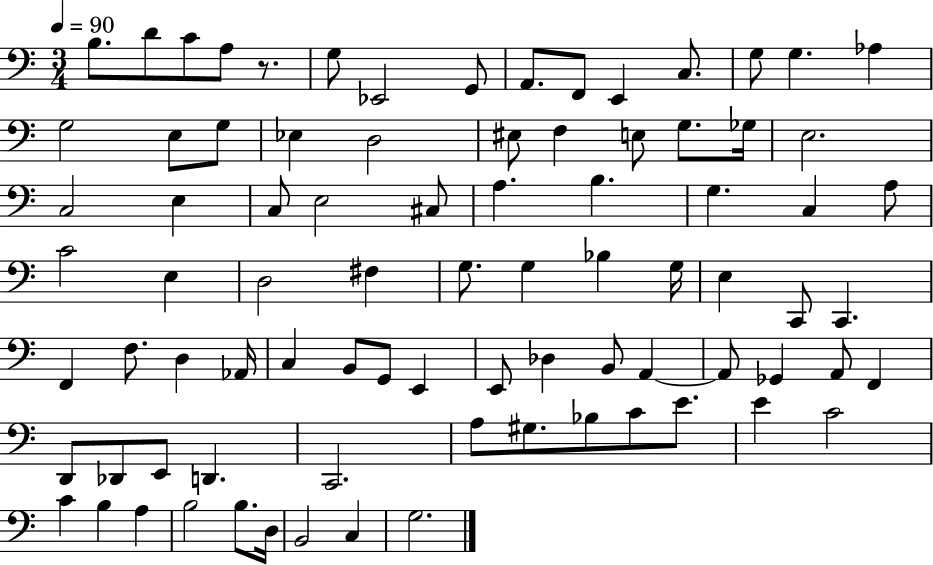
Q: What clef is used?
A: bass